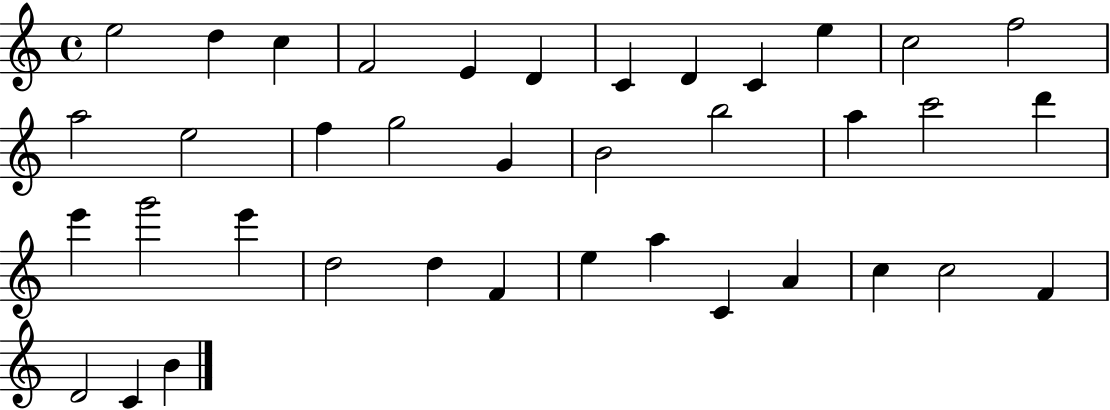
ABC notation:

X:1
T:
M:C
L:1/8
K:C
e4 d2 c2 | F4 E2 D2 | C2 D2 C2 e2 | c4 f4 |
a4 e4 | f2 g4 G2 | B4 b4 | a2 c'4 d'2 |
e'2 g'4 e'2 | d4 d2 F2 | e2 a2 C2 A2 | c2 c4 F2 |
D4 C2 B2 |]